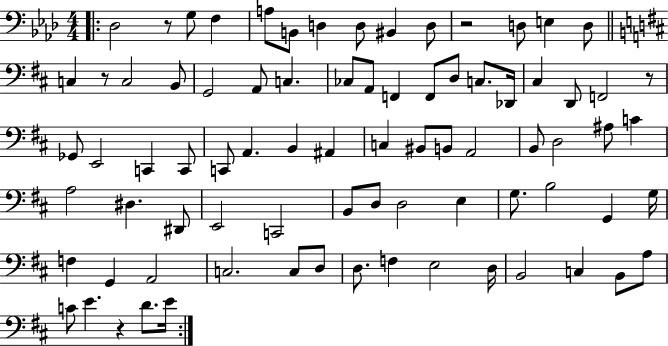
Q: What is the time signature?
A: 4/4